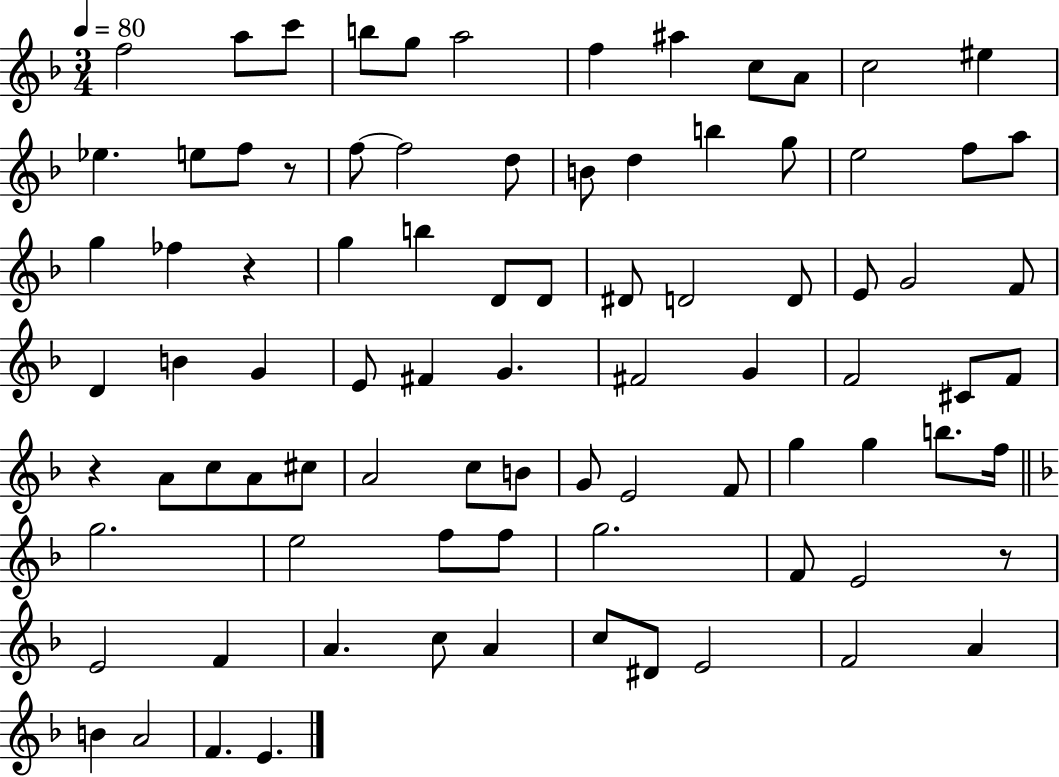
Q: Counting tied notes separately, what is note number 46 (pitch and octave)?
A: F4